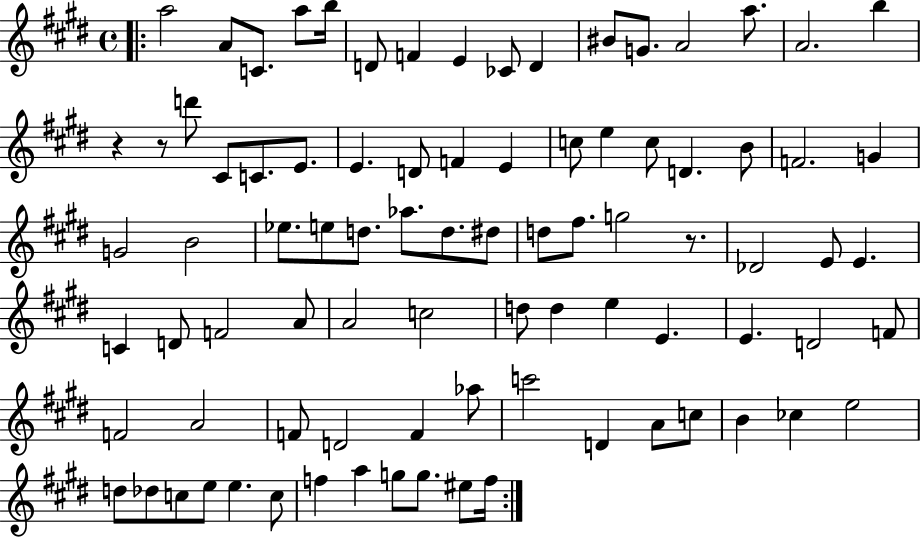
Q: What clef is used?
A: treble